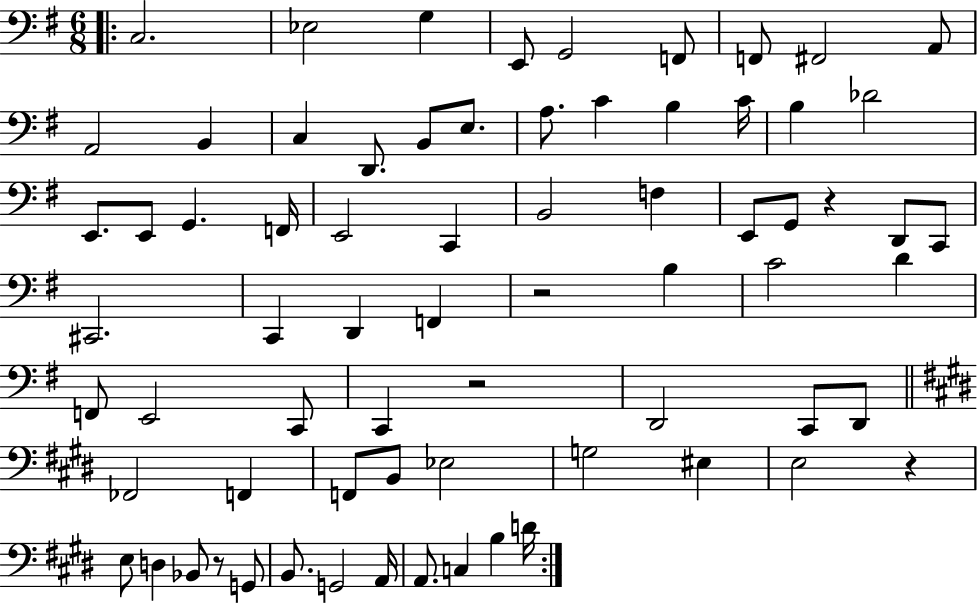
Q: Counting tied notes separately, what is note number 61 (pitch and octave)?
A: G2